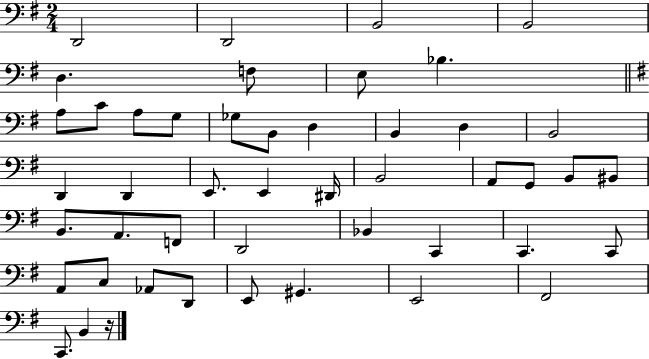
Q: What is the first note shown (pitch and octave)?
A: D2